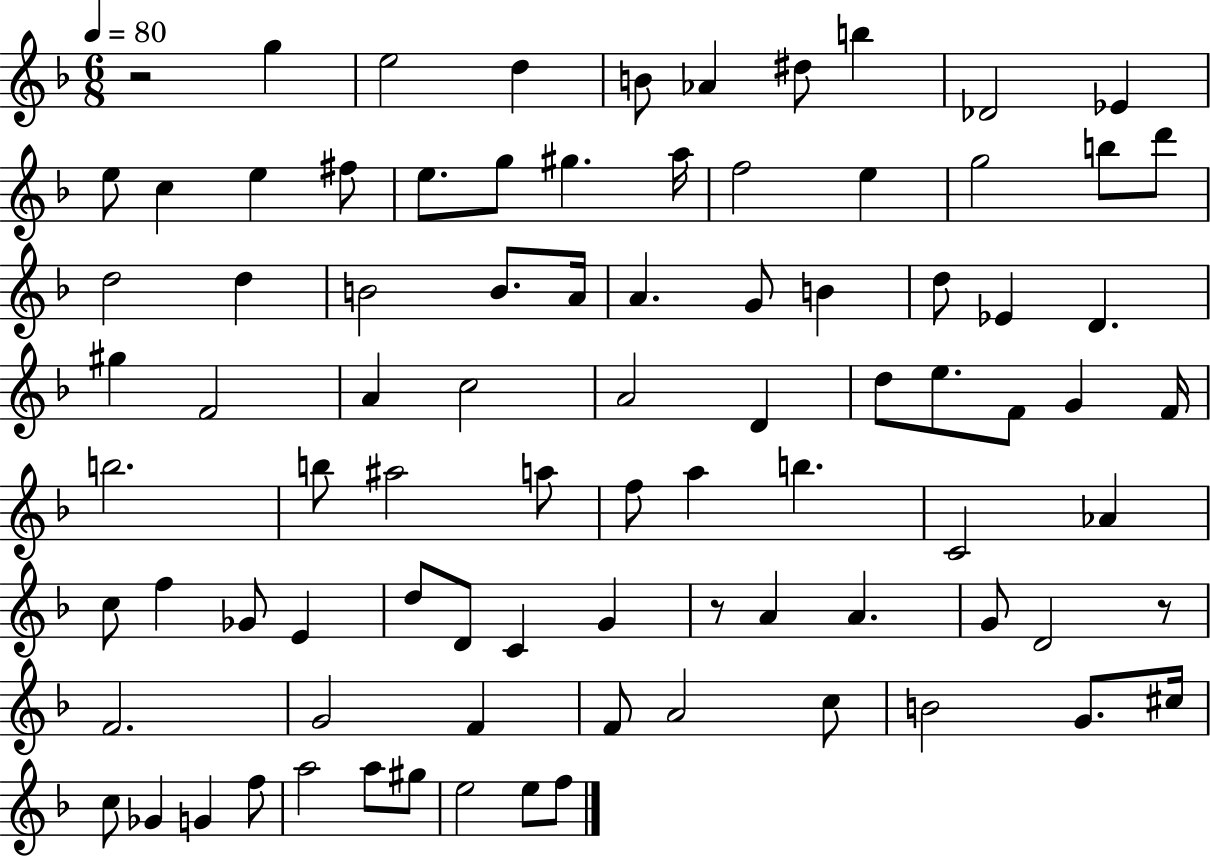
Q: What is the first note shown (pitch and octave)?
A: G5